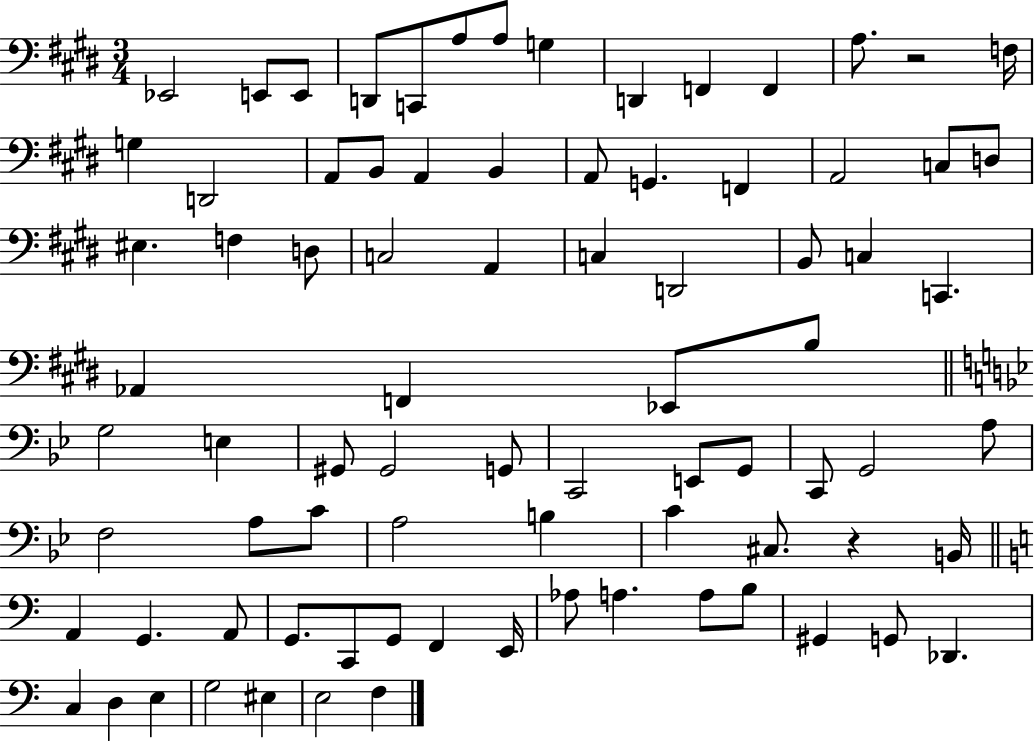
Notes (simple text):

Eb2/h E2/e E2/e D2/e C2/e A3/e A3/e G3/q D2/q F2/q F2/q A3/e. R/h F3/s G3/q D2/h A2/e B2/e A2/q B2/q A2/e G2/q. F2/q A2/h C3/e D3/e E#3/q. F3/q D3/e C3/h A2/q C3/q D2/h B2/e C3/q C2/q. Ab2/q F2/q Eb2/e B3/e G3/h E3/q G#2/e G#2/h G2/e C2/h E2/e G2/e C2/e G2/h A3/e F3/h A3/e C4/e A3/h B3/q C4/q C#3/e. R/q B2/s A2/q G2/q. A2/e G2/e. C2/e G2/e F2/q E2/s Ab3/e A3/q. A3/e B3/e G#2/q G2/e Db2/q. C3/q D3/q E3/q G3/h E#3/q E3/h F3/q